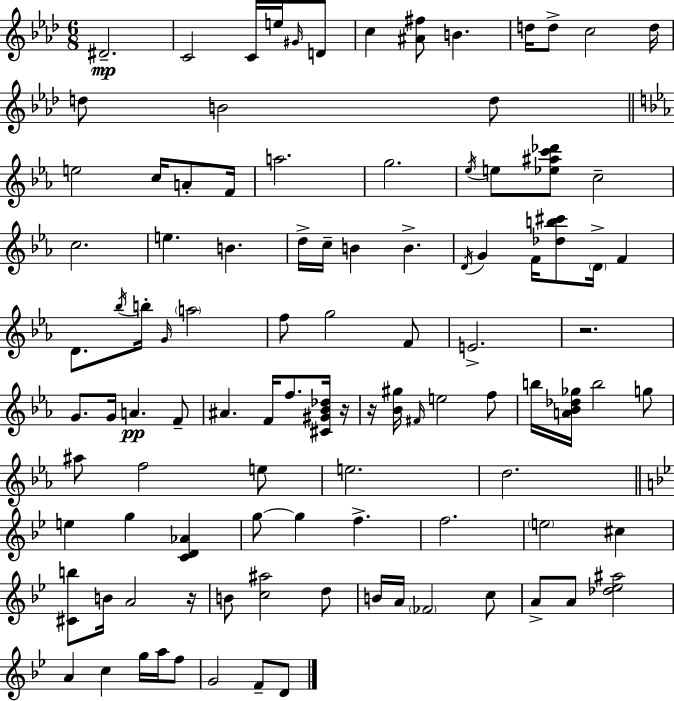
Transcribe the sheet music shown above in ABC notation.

X:1
T:
M:6/8
L:1/8
K:Fm
!mp!!tenuto!^D6 | C4 C/2 =e/2 {^G/2} =D | c2 [^A^f] =B3 | =d/2 !accent!=d c4 =d/2 |
=d =B4 =d ||
K:Eb
=e4 c/2 .=A F/2 | =a6 | g6 | {/e/2} =e [_e^ac'_d'] !tenuto!c4 |
c6 | =e3 =B3 | !accent!d/2 !tenuto!c/2 =B2 !accent!=B3 | {/D/2} G2 F/2 [_d=b^c'] !accent!=D/2 F2 |
D3/2 {/b/2} .=b/2 {G/2} =a4 | f g4 F | !accent!=E6 | z6 |
G3/2 G/2 !pp!=A3 !tenuto!F | ^A3 F/2 f3/2 [^C^GB_d]/2 z/2 | z/2 [B^g]/2 {^F/2} =e4 =f | =b/2 [=A_B_d_g]/2 =b4 =g |
^a f4 =e | =e6 | d6 ||
K:Bb
=e2 g2 [CD_A]2 | g- g2 !accent!f3 | f6 | =e4 ^c2 |
[^C=b] =B/2 A4 z/2 | =B [c^a]4 d | =B/2 A/2 _F4 c | !accent!A A [_de^a]4 |
A2 c2 g/2 a/2 f | G4 !tenuto!F D |]